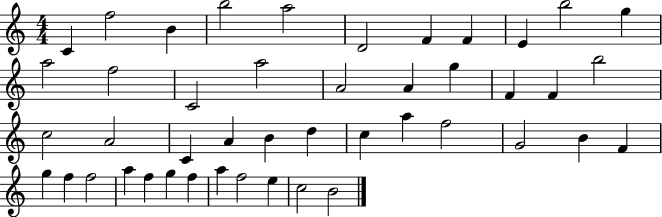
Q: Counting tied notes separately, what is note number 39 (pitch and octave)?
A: G5